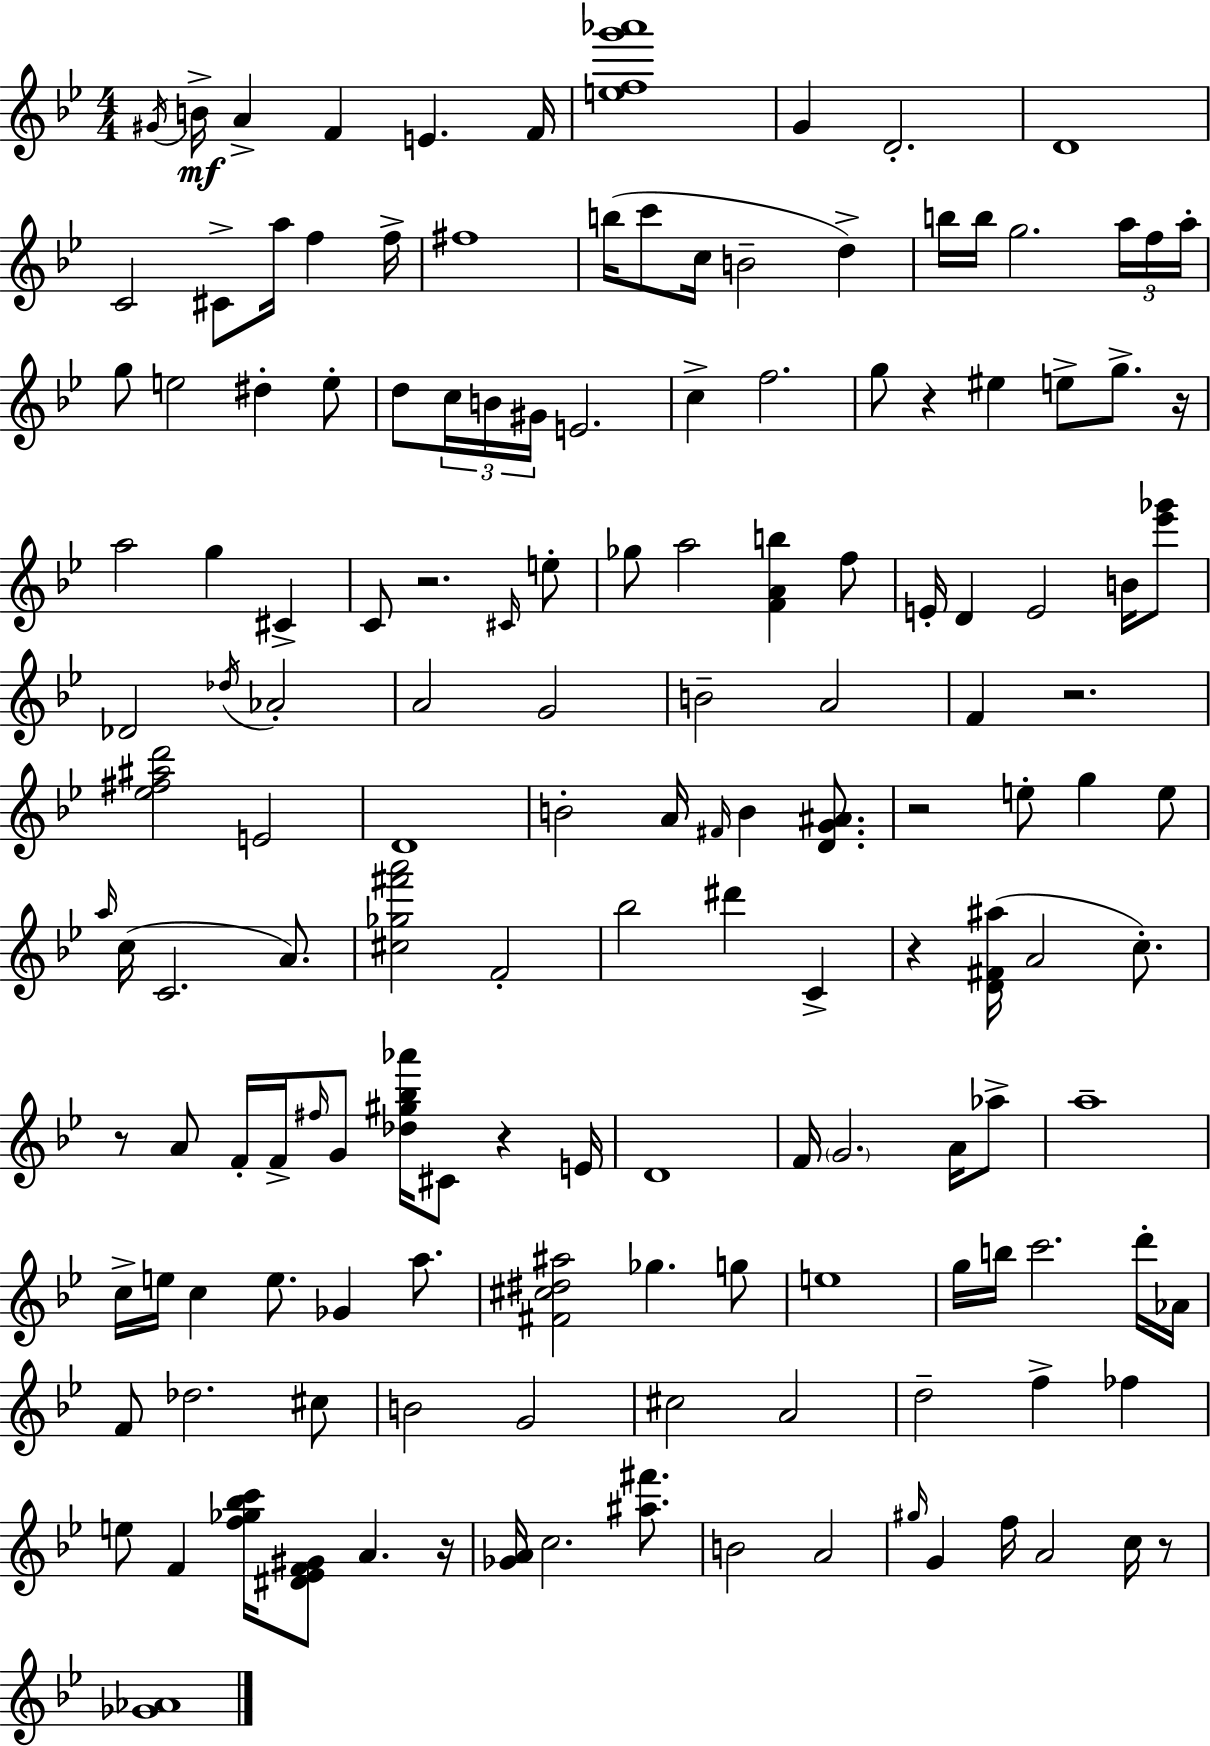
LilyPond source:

{
  \clef treble
  \numericTimeSignature
  \time 4/4
  \key g \minor
  \acciaccatura { gis'16 }\mf b'16-> a'4-> f'4 e'4. f'16 | <e'' f'' g''' aes'''>1 | g'4 d'2.-. | d'1 | \break c'2 cis'8-> a''16 f''4 f''16-> | fis''1 | b''16( c'''8 c''16 b'2-- d''4->) | b''16 b''16 g''2. \tuplet 3/2 { a''16 f''16 a''16-. } | \break g''8 e''2 dis''4-. e''8-. | d''8 \tuplet 3/2 { c''16 b'16 gis'16 } e'2. | c''4-> f''2. | g''8 r4 eis''4 e''8-> g''8.-> r16 | \break a''2 g''4 cis'4-> | c'8 r2. \grace { cis'16 } e''8-. | ges''8 a''2 <f' a' b''>4 f''8 | e'16-. d'4 e'2 b'16 <ees''' ges'''>8 | \break des'2 \acciaccatura { des''16 } aes'2-. | a'2 g'2 | b'2-- a'2 | f'4 r2. | \break <ees'' fis'' ais'' d'''>2 e'2 | d'1 | b'2-. a'16 \grace { fis'16 } b'4 <d' g' ais'>8. | r2 e''8-. g''4 e''8 | \break \grace { a''16 } c''16( c'2. a'8.) | <cis'' ges'' fis''' a'''>2 f'2-. | bes''2 dis'''4 c'4-> | r4 <d' fis' ais''>16( a'2 c''8.-.) | \break r8 a'8 f'16-. f'16-> \grace { fis''16 } g'8 <des'' gis'' bes'' aes'''>16 cis'8 r4 e'16 | d'1 | f'16 \parenthesize g'2. a'16 aes''8-> | a''1-- | \break c''16-> e''16 c''4 e''8. ges'4 a''8. | <fis' cis'' dis'' ais''>2 ges''4. g''8 | e''1 | g''16 b''16 c'''2. d'''16-. aes'16 | \break f'8 des''2. cis''8 | b'2 g'2 | cis''2 a'2 | d''2-- f''4-> fes''4 | \break e''8 f'4 <f'' ges'' bes'' c'''>16 <dis' ees' f' gis'>8 a'4. r16 | <ges' a'>16 c''2. <ais'' fis'''>8. | b'2 a'2 | \grace { gis''16 } g'4 f''16 a'2 c''16 r8 | \break <ges' aes'>1 | \bar "|."
}